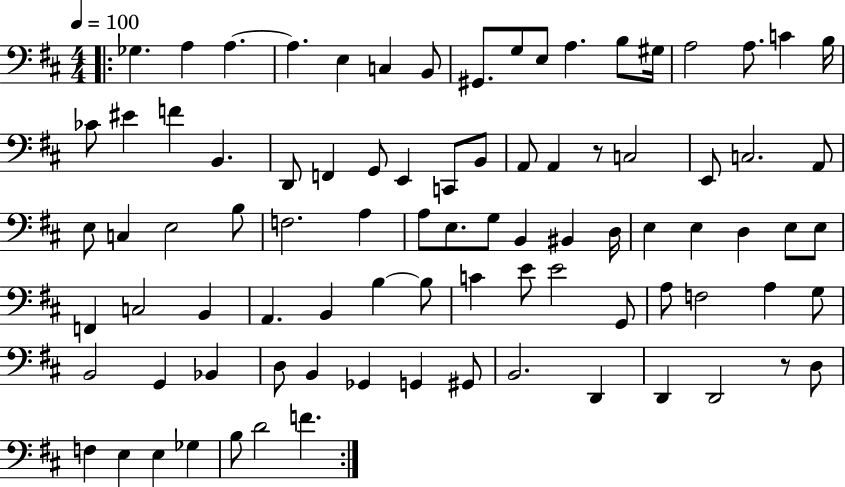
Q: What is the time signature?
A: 4/4